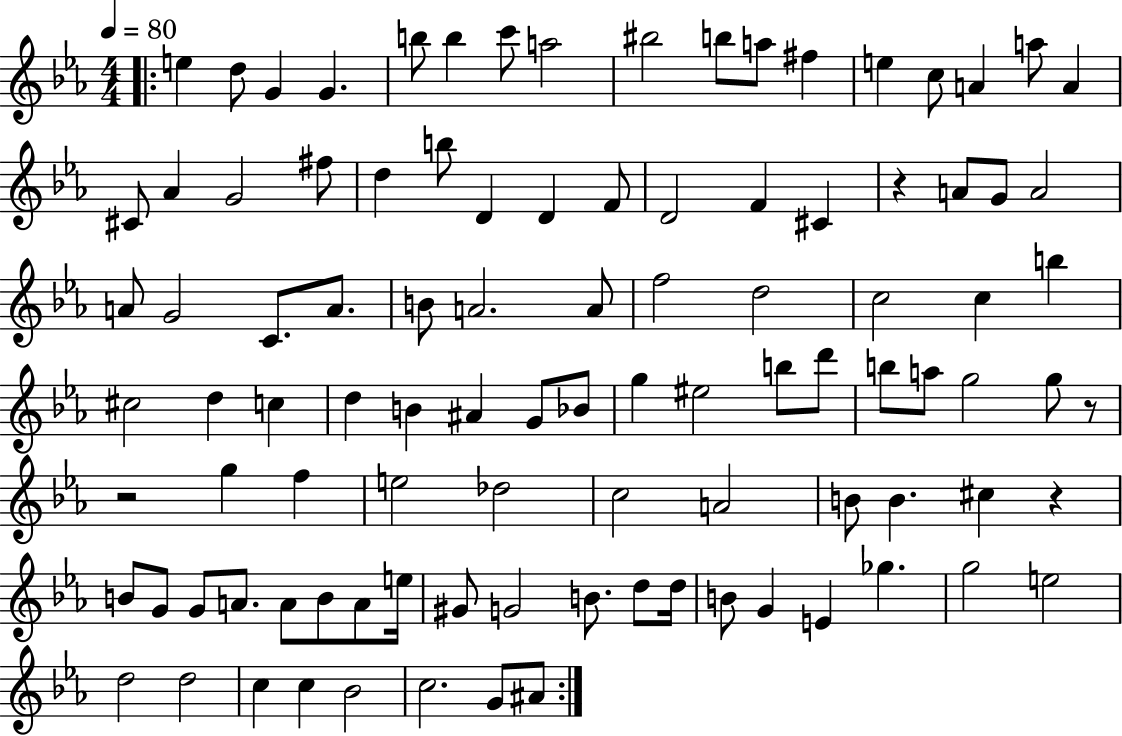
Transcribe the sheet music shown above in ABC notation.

X:1
T:
M:4/4
L:1/8
Q:1/4=80
K:Eb
|: =e2 d G2 G3 | =b =b2 c' =a4 | ^b4 =b =a ^f2 | =e2 c =A2 =a =A2 |
^C A2 G4 ^f | d2 =b D2 D2 F | D4 F2 ^C2 | z2 =A G =A4 |
=A G4 C3/2 =A3/2 | =B =A6 =A | f4 d4 | c4 c2 =b2 |
^c4 d2 =c2 | d2 =B2 ^A2 G _B | g2 ^e4 =b d' | =b =a g4 g z |
z4 g2 f2 | =e4 _d4 | c4 =A4 | =B =B3 ^c2 z2 |
=B G G =A3/2 =A =B =A =e/2 | ^G =G4 =B3/2 d d/2 | =B G2 =E2 _g3 | g4 =e4 |
d4 d4 | c2 c2 B4 | c6 G ^A :|